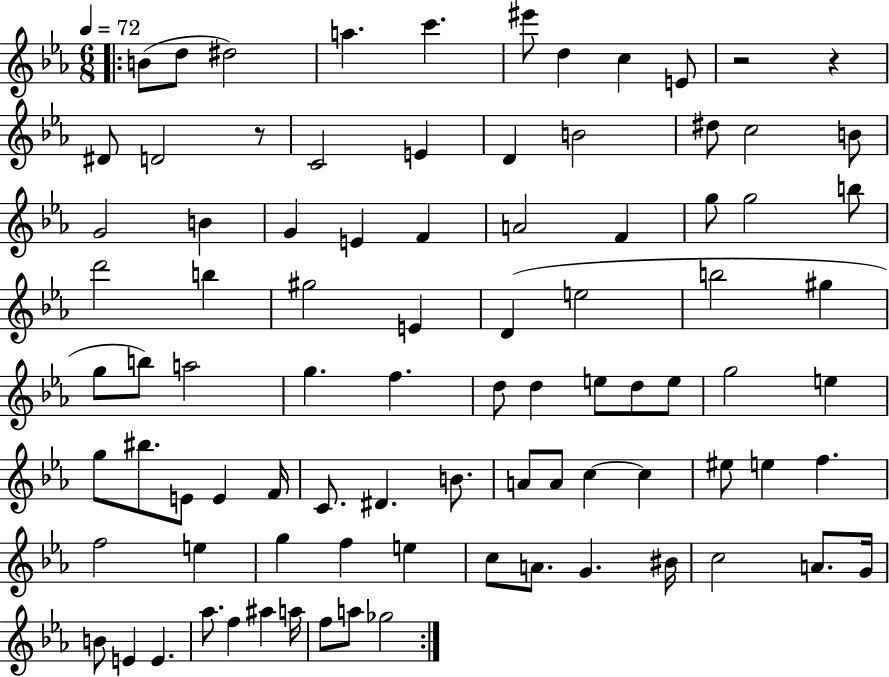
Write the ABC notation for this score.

X:1
T:
M:6/8
L:1/8
Q:1/4=72
K:Eb
|: (=B d ^d4) | =a3 c'3 | ^e' d2 c2 =E | z4 z2 |
^D =D4 z | C4 =E2 | D2 =B4 | ^d c4 =B |
G4 =B2 | G2 =E2 F2 | =A4 F2 | g g4 =b |
d'4 =b2 | ^g4 =E2 | (D2 =e4 | =b4 ^g2 |
g =b) =a4 | g3 f3 | d d2 =e d =e | g4 =e2 |
g ^b3/2 =E =E2 F/2 | C3/2 ^D3 =B3/2 | =A =A c2- c2 | ^e =e2 f3 |
f4 =e2 | g2 f2 =e2 | c =A3/2 G3 ^B/2 | c4 =A3/2 G/2 |
=B =E2 =E3 | a3/2 f2 ^a2 =a/2 | f =a _g4 :|